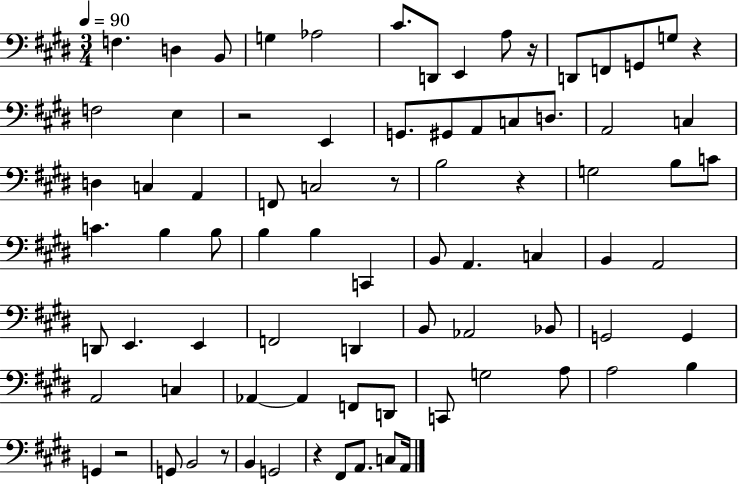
{
  \clef bass
  \numericTimeSignature
  \time 3/4
  \key e \major
  \tempo 4 = 90
  f4. d4 b,8 | g4 aes2 | cis'8. d,8 e,4 a8 r16 | d,8 f,8 g,8 g8 r4 | \break f2 e4 | r2 e,4 | g,8. gis,8 a,8 c8 d8. | a,2 c4 | \break d4 c4 a,4 | f,8 c2 r8 | b2 r4 | g2 b8 c'8 | \break c'4. b4 b8 | b4 b4 c,4 | b,8 a,4. c4 | b,4 a,2 | \break d,8 e,4. e,4 | f,2 d,4 | b,8 aes,2 bes,8 | g,2 g,4 | \break a,2 c4 | aes,4~ aes,4 f,8 d,8 | c,8 g2 a8 | a2 b4 | \break g,4 r2 | g,8 b,2 r8 | b,4 g,2 | r4 fis,8 a,8. c8 a,16 | \break \bar "|."
}